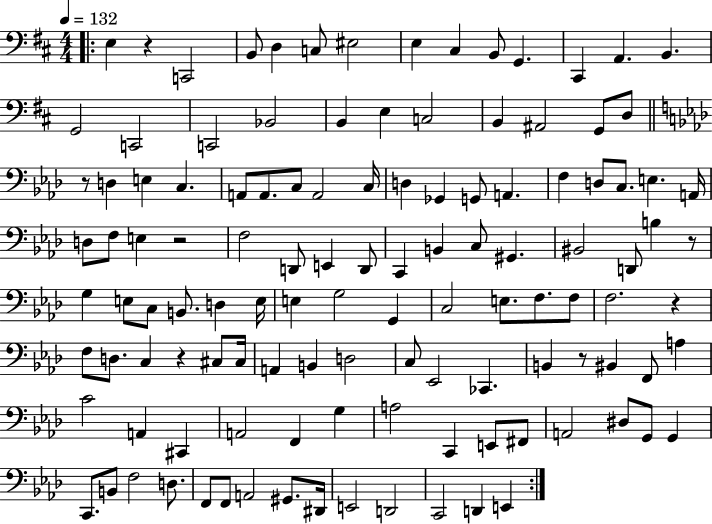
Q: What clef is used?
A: bass